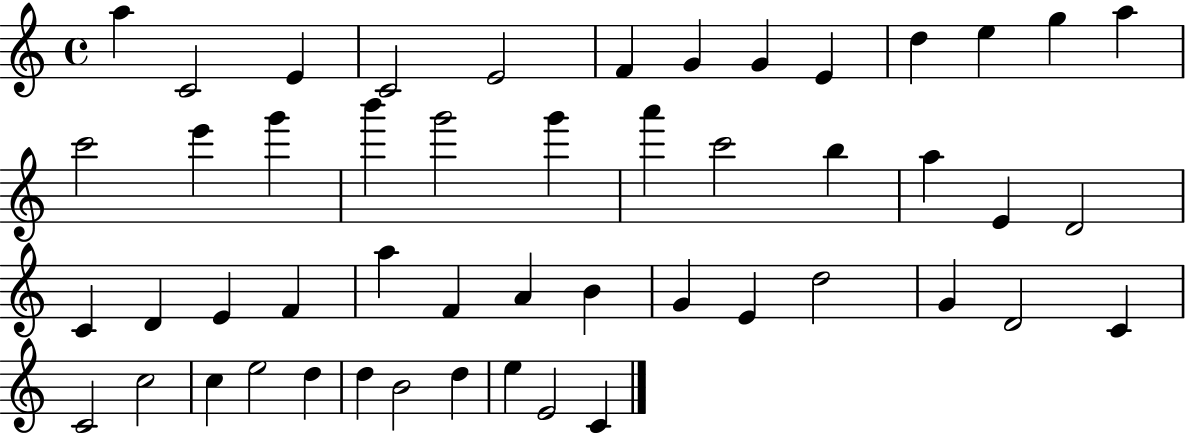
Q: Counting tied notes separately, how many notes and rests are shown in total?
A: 50